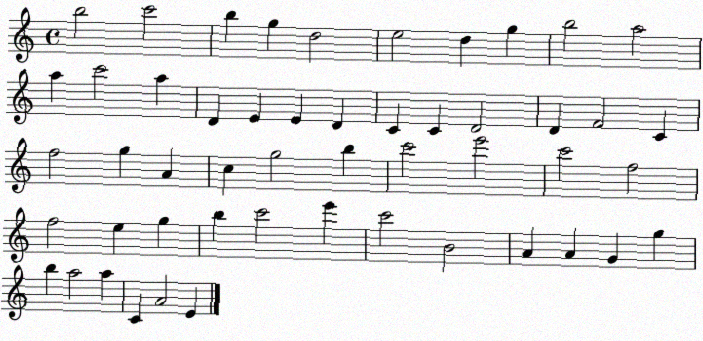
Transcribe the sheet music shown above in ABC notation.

X:1
T:
M:C
L:1/8
K:C
b4 c'4 | b2 g2 d4 | e4 d2 g2 | b4 a4 |
a2 c'4 a2 | D2 E2 E2 D2 | C2 C2 D4 | D2 F4 C2 |
f4 g2 A2 | c2 g4 b2 | c'4 e'4 | c'4 f4 |
f4 e2 g2 | b2 c'4 e'2 | c'4 B4 | A2 A2 G2 g2 |
b2 a4 a2 | C2 A4 E2 |]